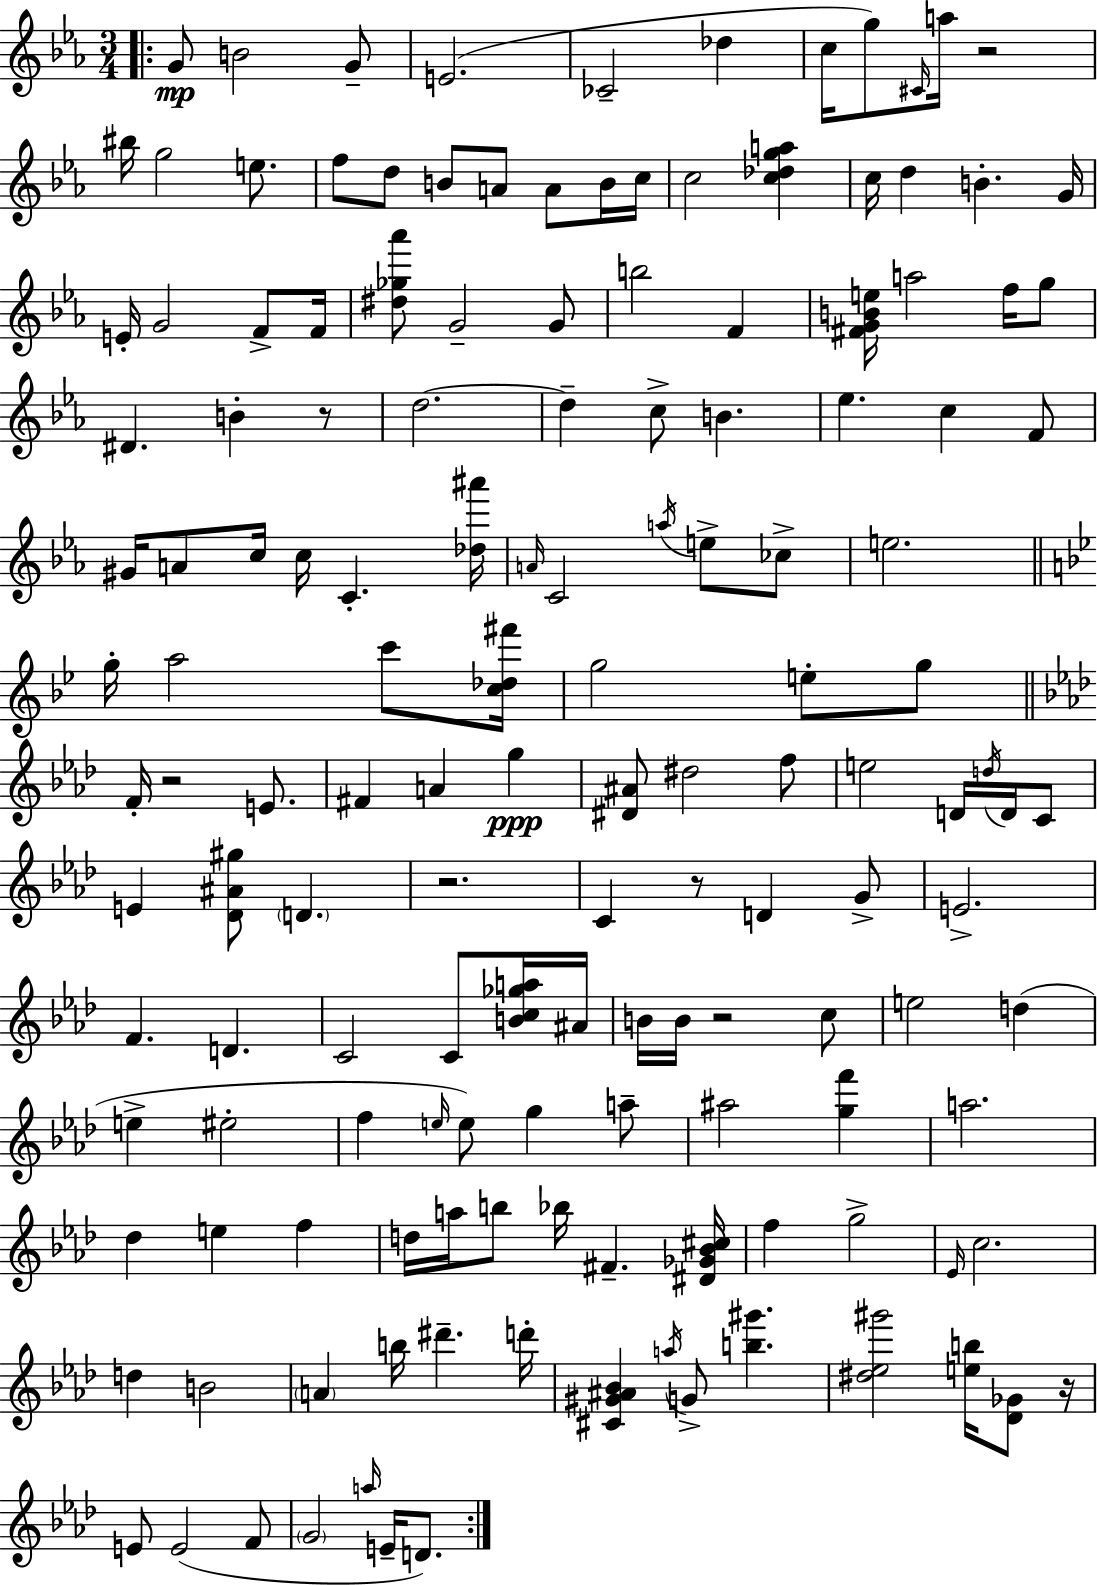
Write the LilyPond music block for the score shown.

{
  \clef treble
  \numericTimeSignature
  \time 3/4
  \key ees \major
  \repeat volta 2 { \bar ".|:" g'8\mp b'2 g'8-- | e'2.( | ces'2-- des''4 | c''16 g''8) \grace { cis'16 } a''16 r2 | \break bis''16 g''2 e''8. | f''8 d''8 b'8 a'8 a'8 b'16 c''16 | c''2 <c'' des'' g'' a''>4 | c''16 d''4 b'4.-. g'16 | \break e'16-. g'2 f'8-> f'16 | <dis'' ges'' aes'''>8 g'2-- g'8 | b''2 f'4 | <fis' g' b' e''>16 a''2 f''16 g''8 | \break dis'4. b'4-. r8 | d''2.~ | d''4-- c''8-> b'4. | ees''4. c''4 f'8 | \break gis'16 a'8 c''16 c''16 c'4.-. <des'' ais'''>16 | \grace { a'16 } c'2 \acciaccatura { a''16 } e''8-> ces''8-> | e''2. | \bar "||" \break \key bes \major g''16-. a''2 c'''8 <c'' des'' fis'''>16 | g''2 e''8-. g''8 | \bar "||" \break \key aes \major f'16-. r2 e'8. | fis'4 a'4 g''4\ppp | <dis' ais'>8 dis''2 f''8 | e''2 d'16 \acciaccatura { d''16 } d'16 c'8 | \break e'4 <des' ais' gis''>8 \parenthesize d'4. | r2. | c'4 r8 d'4 g'8-> | e'2.-> | \break f'4. d'4. | c'2 c'8 <b' c'' ges'' a''>16 ais'16 | b'16 b'16 r2 c''8 | e''2 d''4( | \break e''4-> eis''2-. | f''4 \grace { e''16 } e''8) g''4 a''8-- | ais''2 <g'' f'''>4 | a''2. | \break des''4 e''4 f''4 | d''16 a''16 b''8 bes''16 fis'4.-- <dis' ges' bes' cis''>16 | f''4 g''2-> | \grace { ees'16 } c''2. | \break d''4 b'2 | \parenthesize a'4 b''16 dis'''4.-- d'''16-. | <cis' gis' ais' bes'>4 \acciaccatura { a''16 } g'8-> <b'' gis'''>4. | <dis'' ees'' gis'''>2 <e'' b''>16 <des' ges'>8 r16 | \break e'8 e'2( f'8 | \parenthesize g'2 \grace { a''16 } e'16-- d'8.) | }
}